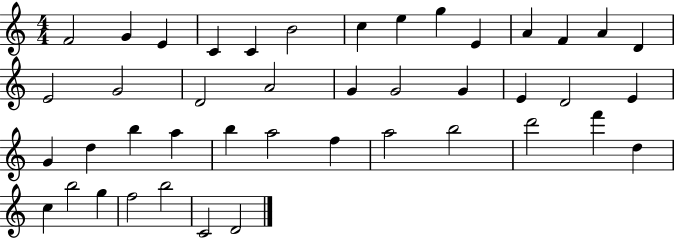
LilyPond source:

{
  \clef treble
  \numericTimeSignature
  \time 4/4
  \key c \major
  f'2 g'4 e'4 | c'4 c'4 b'2 | c''4 e''4 g''4 e'4 | a'4 f'4 a'4 d'4 | \break e'2 g'2 | d'2 a'2 | g'4 g'2 g'4 | e'4 d'2 e'4 | \break g'4 d''4 b''4 a''4 | b''4 a''2 f''4 | a''2 b''2 | d'''2 f'''4 d''4 | \break c''4 b''2 g''4 | f''2 b''2 | c'2 d'2 | \bar "|."
}